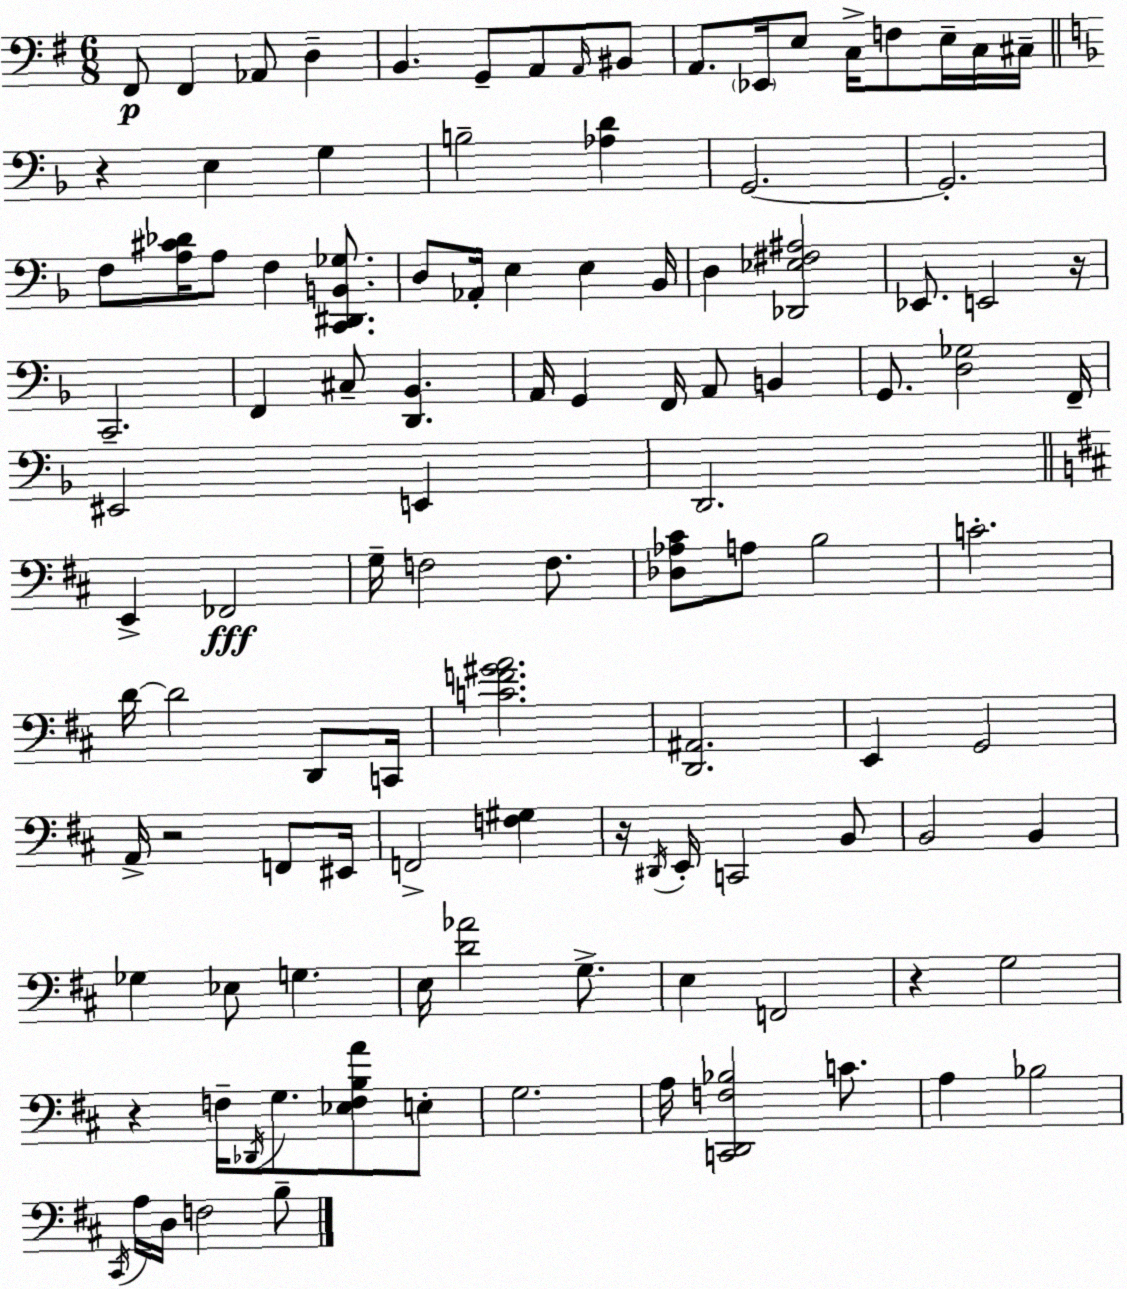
X:1
T:
M:6/8
L:1/8
K:Em clef=bass
!p!F,, F,,2 _A,, !tenuto!D,2 | B,,3 !tenuto!G,, A,, {A,,/2} ^B,, | A,,3/2 _E,,/2 =E, !accent!C,/2 =F, !tenuto!=E,/2 C,/2 !tenuto!^C,/2 ||
K:F clef=bass
z2 E,2 G,2 | !tenuto!=B,4 [_A,D]2 | G,,6- | .G,,6 |
F, [A,^C_D]/2 A, F,2 [=C,,^D,,=B,,_G,]3/2 | D, ._A,,/2 E,2 E,2 B,,/2 | D,2 [_D,,_E,^F,^A,]4 | _E,,3/2 =E,,4 z/2 |
!tenuto!C,,6 | F,,2 !tenuto!^C, [D,,B,,]3 | A,,/2 G,,2 F,,/2 A,, =B,,2 | G,,3/2 [D,_G,]4 !tenuto!F,,/2 |
^E,,4 =E,,2 | D,,6 ||
K:D clef=bass
!accent!E,,2 !fff!_F,,4 | !tenuto!G,/2 =F,4 =F,3/2 | [_D,_A,C] =A, B,4 | .=C6 |
D/2- D4 D,, =C,,/2 | [=C=F^GA]6 | [D,,^A,,]6 | E,,2 G,,4 |
!accent!A,,/2 z4 =F,, ^E,,/2 | !accent!=F,,4 [=F,^G,]2 | z/2 {/^D,,/2} .E,,/2 =C,,4 B,, | B,,4 B,,2 |
_G,2 _E, =G,3 | E,/2 [D_A]4 !accent!G,3/2 | E,2 =F,,4 | z2 G,4 |
z2 !tenuto!=F,/2 {/_D,,/2} G,3/2 [_E,=F,B,A] .=E, | G,6 | A,/2 [=C,,D,,=F,_B,]4 =C3/2 | A,2 _B,4 |
{/C,,/2} A,/2 D,/2 =F,4 !tenuto!B, |]